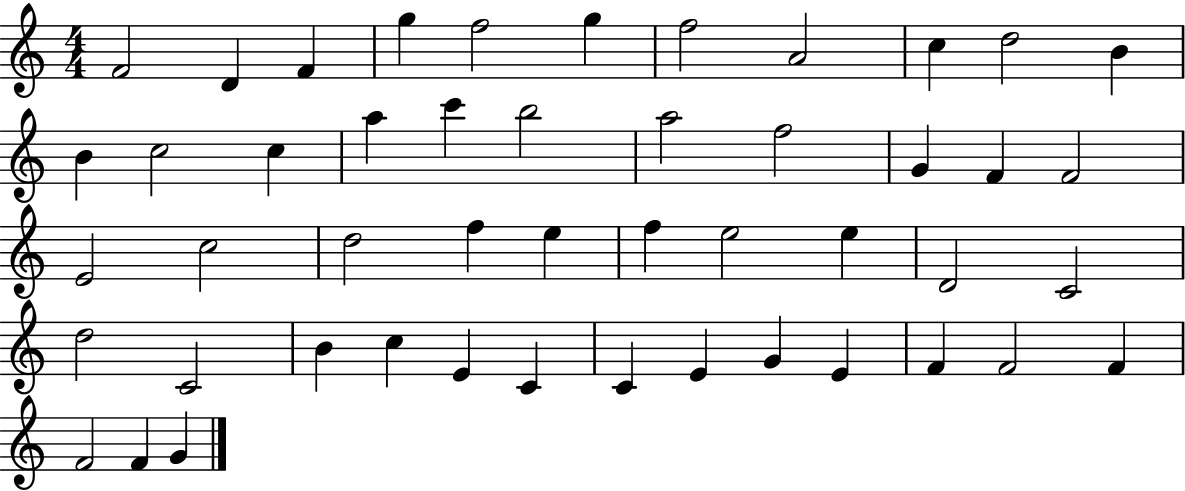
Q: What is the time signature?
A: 4/4